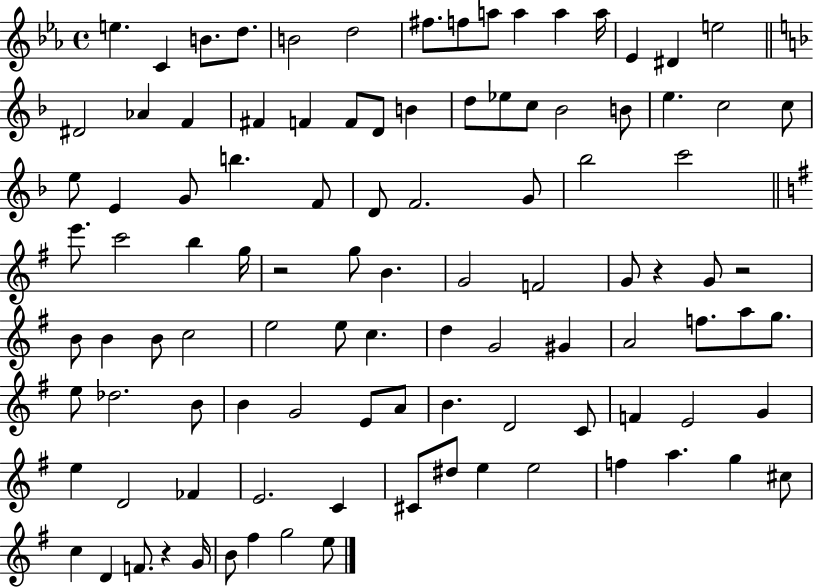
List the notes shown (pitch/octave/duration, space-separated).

E5/q. C4/q B4/e. D5/e. B4/h D5/h F#5/e. F5/e A5/e A5/q A5/q A5/s Eb4/q D#4/q E5/h D#4/h Ab4/q F4/q F#4/q F4/q F4/e D4/e B4/q D5/e Eb5/e C5/e Bb4/h B4/e E5/q. C5/h C5/e E5/e E4/q G4/e B5/q. F4/e D4/e F4/h. G4/e Bb5/h C6/h E6/e. C6/h B5/q G5/s R/h G5/e B4/q. G4/h F4/h G4/e R/q G4/e R/h B4/e B4/q B4/e C5/h E5/h E5/e C5/q. D5/q G4/h G#4/q A4/h F5/e. A5/e G5/e. E5/e Db5/h. B4/e B4/q G4/h E4/e A4/e B4/q. D4/h C4/e F4/q E4/h G4/q E5/q D4/h Fb4/q E4/h. C4/q C#4/e D#5/e E5/q E5/h F5/q A5/q. G5/q C#5/e C5/q D4/q F4/e. R/q G4/s B4/e F#5/q G5/h E5/e